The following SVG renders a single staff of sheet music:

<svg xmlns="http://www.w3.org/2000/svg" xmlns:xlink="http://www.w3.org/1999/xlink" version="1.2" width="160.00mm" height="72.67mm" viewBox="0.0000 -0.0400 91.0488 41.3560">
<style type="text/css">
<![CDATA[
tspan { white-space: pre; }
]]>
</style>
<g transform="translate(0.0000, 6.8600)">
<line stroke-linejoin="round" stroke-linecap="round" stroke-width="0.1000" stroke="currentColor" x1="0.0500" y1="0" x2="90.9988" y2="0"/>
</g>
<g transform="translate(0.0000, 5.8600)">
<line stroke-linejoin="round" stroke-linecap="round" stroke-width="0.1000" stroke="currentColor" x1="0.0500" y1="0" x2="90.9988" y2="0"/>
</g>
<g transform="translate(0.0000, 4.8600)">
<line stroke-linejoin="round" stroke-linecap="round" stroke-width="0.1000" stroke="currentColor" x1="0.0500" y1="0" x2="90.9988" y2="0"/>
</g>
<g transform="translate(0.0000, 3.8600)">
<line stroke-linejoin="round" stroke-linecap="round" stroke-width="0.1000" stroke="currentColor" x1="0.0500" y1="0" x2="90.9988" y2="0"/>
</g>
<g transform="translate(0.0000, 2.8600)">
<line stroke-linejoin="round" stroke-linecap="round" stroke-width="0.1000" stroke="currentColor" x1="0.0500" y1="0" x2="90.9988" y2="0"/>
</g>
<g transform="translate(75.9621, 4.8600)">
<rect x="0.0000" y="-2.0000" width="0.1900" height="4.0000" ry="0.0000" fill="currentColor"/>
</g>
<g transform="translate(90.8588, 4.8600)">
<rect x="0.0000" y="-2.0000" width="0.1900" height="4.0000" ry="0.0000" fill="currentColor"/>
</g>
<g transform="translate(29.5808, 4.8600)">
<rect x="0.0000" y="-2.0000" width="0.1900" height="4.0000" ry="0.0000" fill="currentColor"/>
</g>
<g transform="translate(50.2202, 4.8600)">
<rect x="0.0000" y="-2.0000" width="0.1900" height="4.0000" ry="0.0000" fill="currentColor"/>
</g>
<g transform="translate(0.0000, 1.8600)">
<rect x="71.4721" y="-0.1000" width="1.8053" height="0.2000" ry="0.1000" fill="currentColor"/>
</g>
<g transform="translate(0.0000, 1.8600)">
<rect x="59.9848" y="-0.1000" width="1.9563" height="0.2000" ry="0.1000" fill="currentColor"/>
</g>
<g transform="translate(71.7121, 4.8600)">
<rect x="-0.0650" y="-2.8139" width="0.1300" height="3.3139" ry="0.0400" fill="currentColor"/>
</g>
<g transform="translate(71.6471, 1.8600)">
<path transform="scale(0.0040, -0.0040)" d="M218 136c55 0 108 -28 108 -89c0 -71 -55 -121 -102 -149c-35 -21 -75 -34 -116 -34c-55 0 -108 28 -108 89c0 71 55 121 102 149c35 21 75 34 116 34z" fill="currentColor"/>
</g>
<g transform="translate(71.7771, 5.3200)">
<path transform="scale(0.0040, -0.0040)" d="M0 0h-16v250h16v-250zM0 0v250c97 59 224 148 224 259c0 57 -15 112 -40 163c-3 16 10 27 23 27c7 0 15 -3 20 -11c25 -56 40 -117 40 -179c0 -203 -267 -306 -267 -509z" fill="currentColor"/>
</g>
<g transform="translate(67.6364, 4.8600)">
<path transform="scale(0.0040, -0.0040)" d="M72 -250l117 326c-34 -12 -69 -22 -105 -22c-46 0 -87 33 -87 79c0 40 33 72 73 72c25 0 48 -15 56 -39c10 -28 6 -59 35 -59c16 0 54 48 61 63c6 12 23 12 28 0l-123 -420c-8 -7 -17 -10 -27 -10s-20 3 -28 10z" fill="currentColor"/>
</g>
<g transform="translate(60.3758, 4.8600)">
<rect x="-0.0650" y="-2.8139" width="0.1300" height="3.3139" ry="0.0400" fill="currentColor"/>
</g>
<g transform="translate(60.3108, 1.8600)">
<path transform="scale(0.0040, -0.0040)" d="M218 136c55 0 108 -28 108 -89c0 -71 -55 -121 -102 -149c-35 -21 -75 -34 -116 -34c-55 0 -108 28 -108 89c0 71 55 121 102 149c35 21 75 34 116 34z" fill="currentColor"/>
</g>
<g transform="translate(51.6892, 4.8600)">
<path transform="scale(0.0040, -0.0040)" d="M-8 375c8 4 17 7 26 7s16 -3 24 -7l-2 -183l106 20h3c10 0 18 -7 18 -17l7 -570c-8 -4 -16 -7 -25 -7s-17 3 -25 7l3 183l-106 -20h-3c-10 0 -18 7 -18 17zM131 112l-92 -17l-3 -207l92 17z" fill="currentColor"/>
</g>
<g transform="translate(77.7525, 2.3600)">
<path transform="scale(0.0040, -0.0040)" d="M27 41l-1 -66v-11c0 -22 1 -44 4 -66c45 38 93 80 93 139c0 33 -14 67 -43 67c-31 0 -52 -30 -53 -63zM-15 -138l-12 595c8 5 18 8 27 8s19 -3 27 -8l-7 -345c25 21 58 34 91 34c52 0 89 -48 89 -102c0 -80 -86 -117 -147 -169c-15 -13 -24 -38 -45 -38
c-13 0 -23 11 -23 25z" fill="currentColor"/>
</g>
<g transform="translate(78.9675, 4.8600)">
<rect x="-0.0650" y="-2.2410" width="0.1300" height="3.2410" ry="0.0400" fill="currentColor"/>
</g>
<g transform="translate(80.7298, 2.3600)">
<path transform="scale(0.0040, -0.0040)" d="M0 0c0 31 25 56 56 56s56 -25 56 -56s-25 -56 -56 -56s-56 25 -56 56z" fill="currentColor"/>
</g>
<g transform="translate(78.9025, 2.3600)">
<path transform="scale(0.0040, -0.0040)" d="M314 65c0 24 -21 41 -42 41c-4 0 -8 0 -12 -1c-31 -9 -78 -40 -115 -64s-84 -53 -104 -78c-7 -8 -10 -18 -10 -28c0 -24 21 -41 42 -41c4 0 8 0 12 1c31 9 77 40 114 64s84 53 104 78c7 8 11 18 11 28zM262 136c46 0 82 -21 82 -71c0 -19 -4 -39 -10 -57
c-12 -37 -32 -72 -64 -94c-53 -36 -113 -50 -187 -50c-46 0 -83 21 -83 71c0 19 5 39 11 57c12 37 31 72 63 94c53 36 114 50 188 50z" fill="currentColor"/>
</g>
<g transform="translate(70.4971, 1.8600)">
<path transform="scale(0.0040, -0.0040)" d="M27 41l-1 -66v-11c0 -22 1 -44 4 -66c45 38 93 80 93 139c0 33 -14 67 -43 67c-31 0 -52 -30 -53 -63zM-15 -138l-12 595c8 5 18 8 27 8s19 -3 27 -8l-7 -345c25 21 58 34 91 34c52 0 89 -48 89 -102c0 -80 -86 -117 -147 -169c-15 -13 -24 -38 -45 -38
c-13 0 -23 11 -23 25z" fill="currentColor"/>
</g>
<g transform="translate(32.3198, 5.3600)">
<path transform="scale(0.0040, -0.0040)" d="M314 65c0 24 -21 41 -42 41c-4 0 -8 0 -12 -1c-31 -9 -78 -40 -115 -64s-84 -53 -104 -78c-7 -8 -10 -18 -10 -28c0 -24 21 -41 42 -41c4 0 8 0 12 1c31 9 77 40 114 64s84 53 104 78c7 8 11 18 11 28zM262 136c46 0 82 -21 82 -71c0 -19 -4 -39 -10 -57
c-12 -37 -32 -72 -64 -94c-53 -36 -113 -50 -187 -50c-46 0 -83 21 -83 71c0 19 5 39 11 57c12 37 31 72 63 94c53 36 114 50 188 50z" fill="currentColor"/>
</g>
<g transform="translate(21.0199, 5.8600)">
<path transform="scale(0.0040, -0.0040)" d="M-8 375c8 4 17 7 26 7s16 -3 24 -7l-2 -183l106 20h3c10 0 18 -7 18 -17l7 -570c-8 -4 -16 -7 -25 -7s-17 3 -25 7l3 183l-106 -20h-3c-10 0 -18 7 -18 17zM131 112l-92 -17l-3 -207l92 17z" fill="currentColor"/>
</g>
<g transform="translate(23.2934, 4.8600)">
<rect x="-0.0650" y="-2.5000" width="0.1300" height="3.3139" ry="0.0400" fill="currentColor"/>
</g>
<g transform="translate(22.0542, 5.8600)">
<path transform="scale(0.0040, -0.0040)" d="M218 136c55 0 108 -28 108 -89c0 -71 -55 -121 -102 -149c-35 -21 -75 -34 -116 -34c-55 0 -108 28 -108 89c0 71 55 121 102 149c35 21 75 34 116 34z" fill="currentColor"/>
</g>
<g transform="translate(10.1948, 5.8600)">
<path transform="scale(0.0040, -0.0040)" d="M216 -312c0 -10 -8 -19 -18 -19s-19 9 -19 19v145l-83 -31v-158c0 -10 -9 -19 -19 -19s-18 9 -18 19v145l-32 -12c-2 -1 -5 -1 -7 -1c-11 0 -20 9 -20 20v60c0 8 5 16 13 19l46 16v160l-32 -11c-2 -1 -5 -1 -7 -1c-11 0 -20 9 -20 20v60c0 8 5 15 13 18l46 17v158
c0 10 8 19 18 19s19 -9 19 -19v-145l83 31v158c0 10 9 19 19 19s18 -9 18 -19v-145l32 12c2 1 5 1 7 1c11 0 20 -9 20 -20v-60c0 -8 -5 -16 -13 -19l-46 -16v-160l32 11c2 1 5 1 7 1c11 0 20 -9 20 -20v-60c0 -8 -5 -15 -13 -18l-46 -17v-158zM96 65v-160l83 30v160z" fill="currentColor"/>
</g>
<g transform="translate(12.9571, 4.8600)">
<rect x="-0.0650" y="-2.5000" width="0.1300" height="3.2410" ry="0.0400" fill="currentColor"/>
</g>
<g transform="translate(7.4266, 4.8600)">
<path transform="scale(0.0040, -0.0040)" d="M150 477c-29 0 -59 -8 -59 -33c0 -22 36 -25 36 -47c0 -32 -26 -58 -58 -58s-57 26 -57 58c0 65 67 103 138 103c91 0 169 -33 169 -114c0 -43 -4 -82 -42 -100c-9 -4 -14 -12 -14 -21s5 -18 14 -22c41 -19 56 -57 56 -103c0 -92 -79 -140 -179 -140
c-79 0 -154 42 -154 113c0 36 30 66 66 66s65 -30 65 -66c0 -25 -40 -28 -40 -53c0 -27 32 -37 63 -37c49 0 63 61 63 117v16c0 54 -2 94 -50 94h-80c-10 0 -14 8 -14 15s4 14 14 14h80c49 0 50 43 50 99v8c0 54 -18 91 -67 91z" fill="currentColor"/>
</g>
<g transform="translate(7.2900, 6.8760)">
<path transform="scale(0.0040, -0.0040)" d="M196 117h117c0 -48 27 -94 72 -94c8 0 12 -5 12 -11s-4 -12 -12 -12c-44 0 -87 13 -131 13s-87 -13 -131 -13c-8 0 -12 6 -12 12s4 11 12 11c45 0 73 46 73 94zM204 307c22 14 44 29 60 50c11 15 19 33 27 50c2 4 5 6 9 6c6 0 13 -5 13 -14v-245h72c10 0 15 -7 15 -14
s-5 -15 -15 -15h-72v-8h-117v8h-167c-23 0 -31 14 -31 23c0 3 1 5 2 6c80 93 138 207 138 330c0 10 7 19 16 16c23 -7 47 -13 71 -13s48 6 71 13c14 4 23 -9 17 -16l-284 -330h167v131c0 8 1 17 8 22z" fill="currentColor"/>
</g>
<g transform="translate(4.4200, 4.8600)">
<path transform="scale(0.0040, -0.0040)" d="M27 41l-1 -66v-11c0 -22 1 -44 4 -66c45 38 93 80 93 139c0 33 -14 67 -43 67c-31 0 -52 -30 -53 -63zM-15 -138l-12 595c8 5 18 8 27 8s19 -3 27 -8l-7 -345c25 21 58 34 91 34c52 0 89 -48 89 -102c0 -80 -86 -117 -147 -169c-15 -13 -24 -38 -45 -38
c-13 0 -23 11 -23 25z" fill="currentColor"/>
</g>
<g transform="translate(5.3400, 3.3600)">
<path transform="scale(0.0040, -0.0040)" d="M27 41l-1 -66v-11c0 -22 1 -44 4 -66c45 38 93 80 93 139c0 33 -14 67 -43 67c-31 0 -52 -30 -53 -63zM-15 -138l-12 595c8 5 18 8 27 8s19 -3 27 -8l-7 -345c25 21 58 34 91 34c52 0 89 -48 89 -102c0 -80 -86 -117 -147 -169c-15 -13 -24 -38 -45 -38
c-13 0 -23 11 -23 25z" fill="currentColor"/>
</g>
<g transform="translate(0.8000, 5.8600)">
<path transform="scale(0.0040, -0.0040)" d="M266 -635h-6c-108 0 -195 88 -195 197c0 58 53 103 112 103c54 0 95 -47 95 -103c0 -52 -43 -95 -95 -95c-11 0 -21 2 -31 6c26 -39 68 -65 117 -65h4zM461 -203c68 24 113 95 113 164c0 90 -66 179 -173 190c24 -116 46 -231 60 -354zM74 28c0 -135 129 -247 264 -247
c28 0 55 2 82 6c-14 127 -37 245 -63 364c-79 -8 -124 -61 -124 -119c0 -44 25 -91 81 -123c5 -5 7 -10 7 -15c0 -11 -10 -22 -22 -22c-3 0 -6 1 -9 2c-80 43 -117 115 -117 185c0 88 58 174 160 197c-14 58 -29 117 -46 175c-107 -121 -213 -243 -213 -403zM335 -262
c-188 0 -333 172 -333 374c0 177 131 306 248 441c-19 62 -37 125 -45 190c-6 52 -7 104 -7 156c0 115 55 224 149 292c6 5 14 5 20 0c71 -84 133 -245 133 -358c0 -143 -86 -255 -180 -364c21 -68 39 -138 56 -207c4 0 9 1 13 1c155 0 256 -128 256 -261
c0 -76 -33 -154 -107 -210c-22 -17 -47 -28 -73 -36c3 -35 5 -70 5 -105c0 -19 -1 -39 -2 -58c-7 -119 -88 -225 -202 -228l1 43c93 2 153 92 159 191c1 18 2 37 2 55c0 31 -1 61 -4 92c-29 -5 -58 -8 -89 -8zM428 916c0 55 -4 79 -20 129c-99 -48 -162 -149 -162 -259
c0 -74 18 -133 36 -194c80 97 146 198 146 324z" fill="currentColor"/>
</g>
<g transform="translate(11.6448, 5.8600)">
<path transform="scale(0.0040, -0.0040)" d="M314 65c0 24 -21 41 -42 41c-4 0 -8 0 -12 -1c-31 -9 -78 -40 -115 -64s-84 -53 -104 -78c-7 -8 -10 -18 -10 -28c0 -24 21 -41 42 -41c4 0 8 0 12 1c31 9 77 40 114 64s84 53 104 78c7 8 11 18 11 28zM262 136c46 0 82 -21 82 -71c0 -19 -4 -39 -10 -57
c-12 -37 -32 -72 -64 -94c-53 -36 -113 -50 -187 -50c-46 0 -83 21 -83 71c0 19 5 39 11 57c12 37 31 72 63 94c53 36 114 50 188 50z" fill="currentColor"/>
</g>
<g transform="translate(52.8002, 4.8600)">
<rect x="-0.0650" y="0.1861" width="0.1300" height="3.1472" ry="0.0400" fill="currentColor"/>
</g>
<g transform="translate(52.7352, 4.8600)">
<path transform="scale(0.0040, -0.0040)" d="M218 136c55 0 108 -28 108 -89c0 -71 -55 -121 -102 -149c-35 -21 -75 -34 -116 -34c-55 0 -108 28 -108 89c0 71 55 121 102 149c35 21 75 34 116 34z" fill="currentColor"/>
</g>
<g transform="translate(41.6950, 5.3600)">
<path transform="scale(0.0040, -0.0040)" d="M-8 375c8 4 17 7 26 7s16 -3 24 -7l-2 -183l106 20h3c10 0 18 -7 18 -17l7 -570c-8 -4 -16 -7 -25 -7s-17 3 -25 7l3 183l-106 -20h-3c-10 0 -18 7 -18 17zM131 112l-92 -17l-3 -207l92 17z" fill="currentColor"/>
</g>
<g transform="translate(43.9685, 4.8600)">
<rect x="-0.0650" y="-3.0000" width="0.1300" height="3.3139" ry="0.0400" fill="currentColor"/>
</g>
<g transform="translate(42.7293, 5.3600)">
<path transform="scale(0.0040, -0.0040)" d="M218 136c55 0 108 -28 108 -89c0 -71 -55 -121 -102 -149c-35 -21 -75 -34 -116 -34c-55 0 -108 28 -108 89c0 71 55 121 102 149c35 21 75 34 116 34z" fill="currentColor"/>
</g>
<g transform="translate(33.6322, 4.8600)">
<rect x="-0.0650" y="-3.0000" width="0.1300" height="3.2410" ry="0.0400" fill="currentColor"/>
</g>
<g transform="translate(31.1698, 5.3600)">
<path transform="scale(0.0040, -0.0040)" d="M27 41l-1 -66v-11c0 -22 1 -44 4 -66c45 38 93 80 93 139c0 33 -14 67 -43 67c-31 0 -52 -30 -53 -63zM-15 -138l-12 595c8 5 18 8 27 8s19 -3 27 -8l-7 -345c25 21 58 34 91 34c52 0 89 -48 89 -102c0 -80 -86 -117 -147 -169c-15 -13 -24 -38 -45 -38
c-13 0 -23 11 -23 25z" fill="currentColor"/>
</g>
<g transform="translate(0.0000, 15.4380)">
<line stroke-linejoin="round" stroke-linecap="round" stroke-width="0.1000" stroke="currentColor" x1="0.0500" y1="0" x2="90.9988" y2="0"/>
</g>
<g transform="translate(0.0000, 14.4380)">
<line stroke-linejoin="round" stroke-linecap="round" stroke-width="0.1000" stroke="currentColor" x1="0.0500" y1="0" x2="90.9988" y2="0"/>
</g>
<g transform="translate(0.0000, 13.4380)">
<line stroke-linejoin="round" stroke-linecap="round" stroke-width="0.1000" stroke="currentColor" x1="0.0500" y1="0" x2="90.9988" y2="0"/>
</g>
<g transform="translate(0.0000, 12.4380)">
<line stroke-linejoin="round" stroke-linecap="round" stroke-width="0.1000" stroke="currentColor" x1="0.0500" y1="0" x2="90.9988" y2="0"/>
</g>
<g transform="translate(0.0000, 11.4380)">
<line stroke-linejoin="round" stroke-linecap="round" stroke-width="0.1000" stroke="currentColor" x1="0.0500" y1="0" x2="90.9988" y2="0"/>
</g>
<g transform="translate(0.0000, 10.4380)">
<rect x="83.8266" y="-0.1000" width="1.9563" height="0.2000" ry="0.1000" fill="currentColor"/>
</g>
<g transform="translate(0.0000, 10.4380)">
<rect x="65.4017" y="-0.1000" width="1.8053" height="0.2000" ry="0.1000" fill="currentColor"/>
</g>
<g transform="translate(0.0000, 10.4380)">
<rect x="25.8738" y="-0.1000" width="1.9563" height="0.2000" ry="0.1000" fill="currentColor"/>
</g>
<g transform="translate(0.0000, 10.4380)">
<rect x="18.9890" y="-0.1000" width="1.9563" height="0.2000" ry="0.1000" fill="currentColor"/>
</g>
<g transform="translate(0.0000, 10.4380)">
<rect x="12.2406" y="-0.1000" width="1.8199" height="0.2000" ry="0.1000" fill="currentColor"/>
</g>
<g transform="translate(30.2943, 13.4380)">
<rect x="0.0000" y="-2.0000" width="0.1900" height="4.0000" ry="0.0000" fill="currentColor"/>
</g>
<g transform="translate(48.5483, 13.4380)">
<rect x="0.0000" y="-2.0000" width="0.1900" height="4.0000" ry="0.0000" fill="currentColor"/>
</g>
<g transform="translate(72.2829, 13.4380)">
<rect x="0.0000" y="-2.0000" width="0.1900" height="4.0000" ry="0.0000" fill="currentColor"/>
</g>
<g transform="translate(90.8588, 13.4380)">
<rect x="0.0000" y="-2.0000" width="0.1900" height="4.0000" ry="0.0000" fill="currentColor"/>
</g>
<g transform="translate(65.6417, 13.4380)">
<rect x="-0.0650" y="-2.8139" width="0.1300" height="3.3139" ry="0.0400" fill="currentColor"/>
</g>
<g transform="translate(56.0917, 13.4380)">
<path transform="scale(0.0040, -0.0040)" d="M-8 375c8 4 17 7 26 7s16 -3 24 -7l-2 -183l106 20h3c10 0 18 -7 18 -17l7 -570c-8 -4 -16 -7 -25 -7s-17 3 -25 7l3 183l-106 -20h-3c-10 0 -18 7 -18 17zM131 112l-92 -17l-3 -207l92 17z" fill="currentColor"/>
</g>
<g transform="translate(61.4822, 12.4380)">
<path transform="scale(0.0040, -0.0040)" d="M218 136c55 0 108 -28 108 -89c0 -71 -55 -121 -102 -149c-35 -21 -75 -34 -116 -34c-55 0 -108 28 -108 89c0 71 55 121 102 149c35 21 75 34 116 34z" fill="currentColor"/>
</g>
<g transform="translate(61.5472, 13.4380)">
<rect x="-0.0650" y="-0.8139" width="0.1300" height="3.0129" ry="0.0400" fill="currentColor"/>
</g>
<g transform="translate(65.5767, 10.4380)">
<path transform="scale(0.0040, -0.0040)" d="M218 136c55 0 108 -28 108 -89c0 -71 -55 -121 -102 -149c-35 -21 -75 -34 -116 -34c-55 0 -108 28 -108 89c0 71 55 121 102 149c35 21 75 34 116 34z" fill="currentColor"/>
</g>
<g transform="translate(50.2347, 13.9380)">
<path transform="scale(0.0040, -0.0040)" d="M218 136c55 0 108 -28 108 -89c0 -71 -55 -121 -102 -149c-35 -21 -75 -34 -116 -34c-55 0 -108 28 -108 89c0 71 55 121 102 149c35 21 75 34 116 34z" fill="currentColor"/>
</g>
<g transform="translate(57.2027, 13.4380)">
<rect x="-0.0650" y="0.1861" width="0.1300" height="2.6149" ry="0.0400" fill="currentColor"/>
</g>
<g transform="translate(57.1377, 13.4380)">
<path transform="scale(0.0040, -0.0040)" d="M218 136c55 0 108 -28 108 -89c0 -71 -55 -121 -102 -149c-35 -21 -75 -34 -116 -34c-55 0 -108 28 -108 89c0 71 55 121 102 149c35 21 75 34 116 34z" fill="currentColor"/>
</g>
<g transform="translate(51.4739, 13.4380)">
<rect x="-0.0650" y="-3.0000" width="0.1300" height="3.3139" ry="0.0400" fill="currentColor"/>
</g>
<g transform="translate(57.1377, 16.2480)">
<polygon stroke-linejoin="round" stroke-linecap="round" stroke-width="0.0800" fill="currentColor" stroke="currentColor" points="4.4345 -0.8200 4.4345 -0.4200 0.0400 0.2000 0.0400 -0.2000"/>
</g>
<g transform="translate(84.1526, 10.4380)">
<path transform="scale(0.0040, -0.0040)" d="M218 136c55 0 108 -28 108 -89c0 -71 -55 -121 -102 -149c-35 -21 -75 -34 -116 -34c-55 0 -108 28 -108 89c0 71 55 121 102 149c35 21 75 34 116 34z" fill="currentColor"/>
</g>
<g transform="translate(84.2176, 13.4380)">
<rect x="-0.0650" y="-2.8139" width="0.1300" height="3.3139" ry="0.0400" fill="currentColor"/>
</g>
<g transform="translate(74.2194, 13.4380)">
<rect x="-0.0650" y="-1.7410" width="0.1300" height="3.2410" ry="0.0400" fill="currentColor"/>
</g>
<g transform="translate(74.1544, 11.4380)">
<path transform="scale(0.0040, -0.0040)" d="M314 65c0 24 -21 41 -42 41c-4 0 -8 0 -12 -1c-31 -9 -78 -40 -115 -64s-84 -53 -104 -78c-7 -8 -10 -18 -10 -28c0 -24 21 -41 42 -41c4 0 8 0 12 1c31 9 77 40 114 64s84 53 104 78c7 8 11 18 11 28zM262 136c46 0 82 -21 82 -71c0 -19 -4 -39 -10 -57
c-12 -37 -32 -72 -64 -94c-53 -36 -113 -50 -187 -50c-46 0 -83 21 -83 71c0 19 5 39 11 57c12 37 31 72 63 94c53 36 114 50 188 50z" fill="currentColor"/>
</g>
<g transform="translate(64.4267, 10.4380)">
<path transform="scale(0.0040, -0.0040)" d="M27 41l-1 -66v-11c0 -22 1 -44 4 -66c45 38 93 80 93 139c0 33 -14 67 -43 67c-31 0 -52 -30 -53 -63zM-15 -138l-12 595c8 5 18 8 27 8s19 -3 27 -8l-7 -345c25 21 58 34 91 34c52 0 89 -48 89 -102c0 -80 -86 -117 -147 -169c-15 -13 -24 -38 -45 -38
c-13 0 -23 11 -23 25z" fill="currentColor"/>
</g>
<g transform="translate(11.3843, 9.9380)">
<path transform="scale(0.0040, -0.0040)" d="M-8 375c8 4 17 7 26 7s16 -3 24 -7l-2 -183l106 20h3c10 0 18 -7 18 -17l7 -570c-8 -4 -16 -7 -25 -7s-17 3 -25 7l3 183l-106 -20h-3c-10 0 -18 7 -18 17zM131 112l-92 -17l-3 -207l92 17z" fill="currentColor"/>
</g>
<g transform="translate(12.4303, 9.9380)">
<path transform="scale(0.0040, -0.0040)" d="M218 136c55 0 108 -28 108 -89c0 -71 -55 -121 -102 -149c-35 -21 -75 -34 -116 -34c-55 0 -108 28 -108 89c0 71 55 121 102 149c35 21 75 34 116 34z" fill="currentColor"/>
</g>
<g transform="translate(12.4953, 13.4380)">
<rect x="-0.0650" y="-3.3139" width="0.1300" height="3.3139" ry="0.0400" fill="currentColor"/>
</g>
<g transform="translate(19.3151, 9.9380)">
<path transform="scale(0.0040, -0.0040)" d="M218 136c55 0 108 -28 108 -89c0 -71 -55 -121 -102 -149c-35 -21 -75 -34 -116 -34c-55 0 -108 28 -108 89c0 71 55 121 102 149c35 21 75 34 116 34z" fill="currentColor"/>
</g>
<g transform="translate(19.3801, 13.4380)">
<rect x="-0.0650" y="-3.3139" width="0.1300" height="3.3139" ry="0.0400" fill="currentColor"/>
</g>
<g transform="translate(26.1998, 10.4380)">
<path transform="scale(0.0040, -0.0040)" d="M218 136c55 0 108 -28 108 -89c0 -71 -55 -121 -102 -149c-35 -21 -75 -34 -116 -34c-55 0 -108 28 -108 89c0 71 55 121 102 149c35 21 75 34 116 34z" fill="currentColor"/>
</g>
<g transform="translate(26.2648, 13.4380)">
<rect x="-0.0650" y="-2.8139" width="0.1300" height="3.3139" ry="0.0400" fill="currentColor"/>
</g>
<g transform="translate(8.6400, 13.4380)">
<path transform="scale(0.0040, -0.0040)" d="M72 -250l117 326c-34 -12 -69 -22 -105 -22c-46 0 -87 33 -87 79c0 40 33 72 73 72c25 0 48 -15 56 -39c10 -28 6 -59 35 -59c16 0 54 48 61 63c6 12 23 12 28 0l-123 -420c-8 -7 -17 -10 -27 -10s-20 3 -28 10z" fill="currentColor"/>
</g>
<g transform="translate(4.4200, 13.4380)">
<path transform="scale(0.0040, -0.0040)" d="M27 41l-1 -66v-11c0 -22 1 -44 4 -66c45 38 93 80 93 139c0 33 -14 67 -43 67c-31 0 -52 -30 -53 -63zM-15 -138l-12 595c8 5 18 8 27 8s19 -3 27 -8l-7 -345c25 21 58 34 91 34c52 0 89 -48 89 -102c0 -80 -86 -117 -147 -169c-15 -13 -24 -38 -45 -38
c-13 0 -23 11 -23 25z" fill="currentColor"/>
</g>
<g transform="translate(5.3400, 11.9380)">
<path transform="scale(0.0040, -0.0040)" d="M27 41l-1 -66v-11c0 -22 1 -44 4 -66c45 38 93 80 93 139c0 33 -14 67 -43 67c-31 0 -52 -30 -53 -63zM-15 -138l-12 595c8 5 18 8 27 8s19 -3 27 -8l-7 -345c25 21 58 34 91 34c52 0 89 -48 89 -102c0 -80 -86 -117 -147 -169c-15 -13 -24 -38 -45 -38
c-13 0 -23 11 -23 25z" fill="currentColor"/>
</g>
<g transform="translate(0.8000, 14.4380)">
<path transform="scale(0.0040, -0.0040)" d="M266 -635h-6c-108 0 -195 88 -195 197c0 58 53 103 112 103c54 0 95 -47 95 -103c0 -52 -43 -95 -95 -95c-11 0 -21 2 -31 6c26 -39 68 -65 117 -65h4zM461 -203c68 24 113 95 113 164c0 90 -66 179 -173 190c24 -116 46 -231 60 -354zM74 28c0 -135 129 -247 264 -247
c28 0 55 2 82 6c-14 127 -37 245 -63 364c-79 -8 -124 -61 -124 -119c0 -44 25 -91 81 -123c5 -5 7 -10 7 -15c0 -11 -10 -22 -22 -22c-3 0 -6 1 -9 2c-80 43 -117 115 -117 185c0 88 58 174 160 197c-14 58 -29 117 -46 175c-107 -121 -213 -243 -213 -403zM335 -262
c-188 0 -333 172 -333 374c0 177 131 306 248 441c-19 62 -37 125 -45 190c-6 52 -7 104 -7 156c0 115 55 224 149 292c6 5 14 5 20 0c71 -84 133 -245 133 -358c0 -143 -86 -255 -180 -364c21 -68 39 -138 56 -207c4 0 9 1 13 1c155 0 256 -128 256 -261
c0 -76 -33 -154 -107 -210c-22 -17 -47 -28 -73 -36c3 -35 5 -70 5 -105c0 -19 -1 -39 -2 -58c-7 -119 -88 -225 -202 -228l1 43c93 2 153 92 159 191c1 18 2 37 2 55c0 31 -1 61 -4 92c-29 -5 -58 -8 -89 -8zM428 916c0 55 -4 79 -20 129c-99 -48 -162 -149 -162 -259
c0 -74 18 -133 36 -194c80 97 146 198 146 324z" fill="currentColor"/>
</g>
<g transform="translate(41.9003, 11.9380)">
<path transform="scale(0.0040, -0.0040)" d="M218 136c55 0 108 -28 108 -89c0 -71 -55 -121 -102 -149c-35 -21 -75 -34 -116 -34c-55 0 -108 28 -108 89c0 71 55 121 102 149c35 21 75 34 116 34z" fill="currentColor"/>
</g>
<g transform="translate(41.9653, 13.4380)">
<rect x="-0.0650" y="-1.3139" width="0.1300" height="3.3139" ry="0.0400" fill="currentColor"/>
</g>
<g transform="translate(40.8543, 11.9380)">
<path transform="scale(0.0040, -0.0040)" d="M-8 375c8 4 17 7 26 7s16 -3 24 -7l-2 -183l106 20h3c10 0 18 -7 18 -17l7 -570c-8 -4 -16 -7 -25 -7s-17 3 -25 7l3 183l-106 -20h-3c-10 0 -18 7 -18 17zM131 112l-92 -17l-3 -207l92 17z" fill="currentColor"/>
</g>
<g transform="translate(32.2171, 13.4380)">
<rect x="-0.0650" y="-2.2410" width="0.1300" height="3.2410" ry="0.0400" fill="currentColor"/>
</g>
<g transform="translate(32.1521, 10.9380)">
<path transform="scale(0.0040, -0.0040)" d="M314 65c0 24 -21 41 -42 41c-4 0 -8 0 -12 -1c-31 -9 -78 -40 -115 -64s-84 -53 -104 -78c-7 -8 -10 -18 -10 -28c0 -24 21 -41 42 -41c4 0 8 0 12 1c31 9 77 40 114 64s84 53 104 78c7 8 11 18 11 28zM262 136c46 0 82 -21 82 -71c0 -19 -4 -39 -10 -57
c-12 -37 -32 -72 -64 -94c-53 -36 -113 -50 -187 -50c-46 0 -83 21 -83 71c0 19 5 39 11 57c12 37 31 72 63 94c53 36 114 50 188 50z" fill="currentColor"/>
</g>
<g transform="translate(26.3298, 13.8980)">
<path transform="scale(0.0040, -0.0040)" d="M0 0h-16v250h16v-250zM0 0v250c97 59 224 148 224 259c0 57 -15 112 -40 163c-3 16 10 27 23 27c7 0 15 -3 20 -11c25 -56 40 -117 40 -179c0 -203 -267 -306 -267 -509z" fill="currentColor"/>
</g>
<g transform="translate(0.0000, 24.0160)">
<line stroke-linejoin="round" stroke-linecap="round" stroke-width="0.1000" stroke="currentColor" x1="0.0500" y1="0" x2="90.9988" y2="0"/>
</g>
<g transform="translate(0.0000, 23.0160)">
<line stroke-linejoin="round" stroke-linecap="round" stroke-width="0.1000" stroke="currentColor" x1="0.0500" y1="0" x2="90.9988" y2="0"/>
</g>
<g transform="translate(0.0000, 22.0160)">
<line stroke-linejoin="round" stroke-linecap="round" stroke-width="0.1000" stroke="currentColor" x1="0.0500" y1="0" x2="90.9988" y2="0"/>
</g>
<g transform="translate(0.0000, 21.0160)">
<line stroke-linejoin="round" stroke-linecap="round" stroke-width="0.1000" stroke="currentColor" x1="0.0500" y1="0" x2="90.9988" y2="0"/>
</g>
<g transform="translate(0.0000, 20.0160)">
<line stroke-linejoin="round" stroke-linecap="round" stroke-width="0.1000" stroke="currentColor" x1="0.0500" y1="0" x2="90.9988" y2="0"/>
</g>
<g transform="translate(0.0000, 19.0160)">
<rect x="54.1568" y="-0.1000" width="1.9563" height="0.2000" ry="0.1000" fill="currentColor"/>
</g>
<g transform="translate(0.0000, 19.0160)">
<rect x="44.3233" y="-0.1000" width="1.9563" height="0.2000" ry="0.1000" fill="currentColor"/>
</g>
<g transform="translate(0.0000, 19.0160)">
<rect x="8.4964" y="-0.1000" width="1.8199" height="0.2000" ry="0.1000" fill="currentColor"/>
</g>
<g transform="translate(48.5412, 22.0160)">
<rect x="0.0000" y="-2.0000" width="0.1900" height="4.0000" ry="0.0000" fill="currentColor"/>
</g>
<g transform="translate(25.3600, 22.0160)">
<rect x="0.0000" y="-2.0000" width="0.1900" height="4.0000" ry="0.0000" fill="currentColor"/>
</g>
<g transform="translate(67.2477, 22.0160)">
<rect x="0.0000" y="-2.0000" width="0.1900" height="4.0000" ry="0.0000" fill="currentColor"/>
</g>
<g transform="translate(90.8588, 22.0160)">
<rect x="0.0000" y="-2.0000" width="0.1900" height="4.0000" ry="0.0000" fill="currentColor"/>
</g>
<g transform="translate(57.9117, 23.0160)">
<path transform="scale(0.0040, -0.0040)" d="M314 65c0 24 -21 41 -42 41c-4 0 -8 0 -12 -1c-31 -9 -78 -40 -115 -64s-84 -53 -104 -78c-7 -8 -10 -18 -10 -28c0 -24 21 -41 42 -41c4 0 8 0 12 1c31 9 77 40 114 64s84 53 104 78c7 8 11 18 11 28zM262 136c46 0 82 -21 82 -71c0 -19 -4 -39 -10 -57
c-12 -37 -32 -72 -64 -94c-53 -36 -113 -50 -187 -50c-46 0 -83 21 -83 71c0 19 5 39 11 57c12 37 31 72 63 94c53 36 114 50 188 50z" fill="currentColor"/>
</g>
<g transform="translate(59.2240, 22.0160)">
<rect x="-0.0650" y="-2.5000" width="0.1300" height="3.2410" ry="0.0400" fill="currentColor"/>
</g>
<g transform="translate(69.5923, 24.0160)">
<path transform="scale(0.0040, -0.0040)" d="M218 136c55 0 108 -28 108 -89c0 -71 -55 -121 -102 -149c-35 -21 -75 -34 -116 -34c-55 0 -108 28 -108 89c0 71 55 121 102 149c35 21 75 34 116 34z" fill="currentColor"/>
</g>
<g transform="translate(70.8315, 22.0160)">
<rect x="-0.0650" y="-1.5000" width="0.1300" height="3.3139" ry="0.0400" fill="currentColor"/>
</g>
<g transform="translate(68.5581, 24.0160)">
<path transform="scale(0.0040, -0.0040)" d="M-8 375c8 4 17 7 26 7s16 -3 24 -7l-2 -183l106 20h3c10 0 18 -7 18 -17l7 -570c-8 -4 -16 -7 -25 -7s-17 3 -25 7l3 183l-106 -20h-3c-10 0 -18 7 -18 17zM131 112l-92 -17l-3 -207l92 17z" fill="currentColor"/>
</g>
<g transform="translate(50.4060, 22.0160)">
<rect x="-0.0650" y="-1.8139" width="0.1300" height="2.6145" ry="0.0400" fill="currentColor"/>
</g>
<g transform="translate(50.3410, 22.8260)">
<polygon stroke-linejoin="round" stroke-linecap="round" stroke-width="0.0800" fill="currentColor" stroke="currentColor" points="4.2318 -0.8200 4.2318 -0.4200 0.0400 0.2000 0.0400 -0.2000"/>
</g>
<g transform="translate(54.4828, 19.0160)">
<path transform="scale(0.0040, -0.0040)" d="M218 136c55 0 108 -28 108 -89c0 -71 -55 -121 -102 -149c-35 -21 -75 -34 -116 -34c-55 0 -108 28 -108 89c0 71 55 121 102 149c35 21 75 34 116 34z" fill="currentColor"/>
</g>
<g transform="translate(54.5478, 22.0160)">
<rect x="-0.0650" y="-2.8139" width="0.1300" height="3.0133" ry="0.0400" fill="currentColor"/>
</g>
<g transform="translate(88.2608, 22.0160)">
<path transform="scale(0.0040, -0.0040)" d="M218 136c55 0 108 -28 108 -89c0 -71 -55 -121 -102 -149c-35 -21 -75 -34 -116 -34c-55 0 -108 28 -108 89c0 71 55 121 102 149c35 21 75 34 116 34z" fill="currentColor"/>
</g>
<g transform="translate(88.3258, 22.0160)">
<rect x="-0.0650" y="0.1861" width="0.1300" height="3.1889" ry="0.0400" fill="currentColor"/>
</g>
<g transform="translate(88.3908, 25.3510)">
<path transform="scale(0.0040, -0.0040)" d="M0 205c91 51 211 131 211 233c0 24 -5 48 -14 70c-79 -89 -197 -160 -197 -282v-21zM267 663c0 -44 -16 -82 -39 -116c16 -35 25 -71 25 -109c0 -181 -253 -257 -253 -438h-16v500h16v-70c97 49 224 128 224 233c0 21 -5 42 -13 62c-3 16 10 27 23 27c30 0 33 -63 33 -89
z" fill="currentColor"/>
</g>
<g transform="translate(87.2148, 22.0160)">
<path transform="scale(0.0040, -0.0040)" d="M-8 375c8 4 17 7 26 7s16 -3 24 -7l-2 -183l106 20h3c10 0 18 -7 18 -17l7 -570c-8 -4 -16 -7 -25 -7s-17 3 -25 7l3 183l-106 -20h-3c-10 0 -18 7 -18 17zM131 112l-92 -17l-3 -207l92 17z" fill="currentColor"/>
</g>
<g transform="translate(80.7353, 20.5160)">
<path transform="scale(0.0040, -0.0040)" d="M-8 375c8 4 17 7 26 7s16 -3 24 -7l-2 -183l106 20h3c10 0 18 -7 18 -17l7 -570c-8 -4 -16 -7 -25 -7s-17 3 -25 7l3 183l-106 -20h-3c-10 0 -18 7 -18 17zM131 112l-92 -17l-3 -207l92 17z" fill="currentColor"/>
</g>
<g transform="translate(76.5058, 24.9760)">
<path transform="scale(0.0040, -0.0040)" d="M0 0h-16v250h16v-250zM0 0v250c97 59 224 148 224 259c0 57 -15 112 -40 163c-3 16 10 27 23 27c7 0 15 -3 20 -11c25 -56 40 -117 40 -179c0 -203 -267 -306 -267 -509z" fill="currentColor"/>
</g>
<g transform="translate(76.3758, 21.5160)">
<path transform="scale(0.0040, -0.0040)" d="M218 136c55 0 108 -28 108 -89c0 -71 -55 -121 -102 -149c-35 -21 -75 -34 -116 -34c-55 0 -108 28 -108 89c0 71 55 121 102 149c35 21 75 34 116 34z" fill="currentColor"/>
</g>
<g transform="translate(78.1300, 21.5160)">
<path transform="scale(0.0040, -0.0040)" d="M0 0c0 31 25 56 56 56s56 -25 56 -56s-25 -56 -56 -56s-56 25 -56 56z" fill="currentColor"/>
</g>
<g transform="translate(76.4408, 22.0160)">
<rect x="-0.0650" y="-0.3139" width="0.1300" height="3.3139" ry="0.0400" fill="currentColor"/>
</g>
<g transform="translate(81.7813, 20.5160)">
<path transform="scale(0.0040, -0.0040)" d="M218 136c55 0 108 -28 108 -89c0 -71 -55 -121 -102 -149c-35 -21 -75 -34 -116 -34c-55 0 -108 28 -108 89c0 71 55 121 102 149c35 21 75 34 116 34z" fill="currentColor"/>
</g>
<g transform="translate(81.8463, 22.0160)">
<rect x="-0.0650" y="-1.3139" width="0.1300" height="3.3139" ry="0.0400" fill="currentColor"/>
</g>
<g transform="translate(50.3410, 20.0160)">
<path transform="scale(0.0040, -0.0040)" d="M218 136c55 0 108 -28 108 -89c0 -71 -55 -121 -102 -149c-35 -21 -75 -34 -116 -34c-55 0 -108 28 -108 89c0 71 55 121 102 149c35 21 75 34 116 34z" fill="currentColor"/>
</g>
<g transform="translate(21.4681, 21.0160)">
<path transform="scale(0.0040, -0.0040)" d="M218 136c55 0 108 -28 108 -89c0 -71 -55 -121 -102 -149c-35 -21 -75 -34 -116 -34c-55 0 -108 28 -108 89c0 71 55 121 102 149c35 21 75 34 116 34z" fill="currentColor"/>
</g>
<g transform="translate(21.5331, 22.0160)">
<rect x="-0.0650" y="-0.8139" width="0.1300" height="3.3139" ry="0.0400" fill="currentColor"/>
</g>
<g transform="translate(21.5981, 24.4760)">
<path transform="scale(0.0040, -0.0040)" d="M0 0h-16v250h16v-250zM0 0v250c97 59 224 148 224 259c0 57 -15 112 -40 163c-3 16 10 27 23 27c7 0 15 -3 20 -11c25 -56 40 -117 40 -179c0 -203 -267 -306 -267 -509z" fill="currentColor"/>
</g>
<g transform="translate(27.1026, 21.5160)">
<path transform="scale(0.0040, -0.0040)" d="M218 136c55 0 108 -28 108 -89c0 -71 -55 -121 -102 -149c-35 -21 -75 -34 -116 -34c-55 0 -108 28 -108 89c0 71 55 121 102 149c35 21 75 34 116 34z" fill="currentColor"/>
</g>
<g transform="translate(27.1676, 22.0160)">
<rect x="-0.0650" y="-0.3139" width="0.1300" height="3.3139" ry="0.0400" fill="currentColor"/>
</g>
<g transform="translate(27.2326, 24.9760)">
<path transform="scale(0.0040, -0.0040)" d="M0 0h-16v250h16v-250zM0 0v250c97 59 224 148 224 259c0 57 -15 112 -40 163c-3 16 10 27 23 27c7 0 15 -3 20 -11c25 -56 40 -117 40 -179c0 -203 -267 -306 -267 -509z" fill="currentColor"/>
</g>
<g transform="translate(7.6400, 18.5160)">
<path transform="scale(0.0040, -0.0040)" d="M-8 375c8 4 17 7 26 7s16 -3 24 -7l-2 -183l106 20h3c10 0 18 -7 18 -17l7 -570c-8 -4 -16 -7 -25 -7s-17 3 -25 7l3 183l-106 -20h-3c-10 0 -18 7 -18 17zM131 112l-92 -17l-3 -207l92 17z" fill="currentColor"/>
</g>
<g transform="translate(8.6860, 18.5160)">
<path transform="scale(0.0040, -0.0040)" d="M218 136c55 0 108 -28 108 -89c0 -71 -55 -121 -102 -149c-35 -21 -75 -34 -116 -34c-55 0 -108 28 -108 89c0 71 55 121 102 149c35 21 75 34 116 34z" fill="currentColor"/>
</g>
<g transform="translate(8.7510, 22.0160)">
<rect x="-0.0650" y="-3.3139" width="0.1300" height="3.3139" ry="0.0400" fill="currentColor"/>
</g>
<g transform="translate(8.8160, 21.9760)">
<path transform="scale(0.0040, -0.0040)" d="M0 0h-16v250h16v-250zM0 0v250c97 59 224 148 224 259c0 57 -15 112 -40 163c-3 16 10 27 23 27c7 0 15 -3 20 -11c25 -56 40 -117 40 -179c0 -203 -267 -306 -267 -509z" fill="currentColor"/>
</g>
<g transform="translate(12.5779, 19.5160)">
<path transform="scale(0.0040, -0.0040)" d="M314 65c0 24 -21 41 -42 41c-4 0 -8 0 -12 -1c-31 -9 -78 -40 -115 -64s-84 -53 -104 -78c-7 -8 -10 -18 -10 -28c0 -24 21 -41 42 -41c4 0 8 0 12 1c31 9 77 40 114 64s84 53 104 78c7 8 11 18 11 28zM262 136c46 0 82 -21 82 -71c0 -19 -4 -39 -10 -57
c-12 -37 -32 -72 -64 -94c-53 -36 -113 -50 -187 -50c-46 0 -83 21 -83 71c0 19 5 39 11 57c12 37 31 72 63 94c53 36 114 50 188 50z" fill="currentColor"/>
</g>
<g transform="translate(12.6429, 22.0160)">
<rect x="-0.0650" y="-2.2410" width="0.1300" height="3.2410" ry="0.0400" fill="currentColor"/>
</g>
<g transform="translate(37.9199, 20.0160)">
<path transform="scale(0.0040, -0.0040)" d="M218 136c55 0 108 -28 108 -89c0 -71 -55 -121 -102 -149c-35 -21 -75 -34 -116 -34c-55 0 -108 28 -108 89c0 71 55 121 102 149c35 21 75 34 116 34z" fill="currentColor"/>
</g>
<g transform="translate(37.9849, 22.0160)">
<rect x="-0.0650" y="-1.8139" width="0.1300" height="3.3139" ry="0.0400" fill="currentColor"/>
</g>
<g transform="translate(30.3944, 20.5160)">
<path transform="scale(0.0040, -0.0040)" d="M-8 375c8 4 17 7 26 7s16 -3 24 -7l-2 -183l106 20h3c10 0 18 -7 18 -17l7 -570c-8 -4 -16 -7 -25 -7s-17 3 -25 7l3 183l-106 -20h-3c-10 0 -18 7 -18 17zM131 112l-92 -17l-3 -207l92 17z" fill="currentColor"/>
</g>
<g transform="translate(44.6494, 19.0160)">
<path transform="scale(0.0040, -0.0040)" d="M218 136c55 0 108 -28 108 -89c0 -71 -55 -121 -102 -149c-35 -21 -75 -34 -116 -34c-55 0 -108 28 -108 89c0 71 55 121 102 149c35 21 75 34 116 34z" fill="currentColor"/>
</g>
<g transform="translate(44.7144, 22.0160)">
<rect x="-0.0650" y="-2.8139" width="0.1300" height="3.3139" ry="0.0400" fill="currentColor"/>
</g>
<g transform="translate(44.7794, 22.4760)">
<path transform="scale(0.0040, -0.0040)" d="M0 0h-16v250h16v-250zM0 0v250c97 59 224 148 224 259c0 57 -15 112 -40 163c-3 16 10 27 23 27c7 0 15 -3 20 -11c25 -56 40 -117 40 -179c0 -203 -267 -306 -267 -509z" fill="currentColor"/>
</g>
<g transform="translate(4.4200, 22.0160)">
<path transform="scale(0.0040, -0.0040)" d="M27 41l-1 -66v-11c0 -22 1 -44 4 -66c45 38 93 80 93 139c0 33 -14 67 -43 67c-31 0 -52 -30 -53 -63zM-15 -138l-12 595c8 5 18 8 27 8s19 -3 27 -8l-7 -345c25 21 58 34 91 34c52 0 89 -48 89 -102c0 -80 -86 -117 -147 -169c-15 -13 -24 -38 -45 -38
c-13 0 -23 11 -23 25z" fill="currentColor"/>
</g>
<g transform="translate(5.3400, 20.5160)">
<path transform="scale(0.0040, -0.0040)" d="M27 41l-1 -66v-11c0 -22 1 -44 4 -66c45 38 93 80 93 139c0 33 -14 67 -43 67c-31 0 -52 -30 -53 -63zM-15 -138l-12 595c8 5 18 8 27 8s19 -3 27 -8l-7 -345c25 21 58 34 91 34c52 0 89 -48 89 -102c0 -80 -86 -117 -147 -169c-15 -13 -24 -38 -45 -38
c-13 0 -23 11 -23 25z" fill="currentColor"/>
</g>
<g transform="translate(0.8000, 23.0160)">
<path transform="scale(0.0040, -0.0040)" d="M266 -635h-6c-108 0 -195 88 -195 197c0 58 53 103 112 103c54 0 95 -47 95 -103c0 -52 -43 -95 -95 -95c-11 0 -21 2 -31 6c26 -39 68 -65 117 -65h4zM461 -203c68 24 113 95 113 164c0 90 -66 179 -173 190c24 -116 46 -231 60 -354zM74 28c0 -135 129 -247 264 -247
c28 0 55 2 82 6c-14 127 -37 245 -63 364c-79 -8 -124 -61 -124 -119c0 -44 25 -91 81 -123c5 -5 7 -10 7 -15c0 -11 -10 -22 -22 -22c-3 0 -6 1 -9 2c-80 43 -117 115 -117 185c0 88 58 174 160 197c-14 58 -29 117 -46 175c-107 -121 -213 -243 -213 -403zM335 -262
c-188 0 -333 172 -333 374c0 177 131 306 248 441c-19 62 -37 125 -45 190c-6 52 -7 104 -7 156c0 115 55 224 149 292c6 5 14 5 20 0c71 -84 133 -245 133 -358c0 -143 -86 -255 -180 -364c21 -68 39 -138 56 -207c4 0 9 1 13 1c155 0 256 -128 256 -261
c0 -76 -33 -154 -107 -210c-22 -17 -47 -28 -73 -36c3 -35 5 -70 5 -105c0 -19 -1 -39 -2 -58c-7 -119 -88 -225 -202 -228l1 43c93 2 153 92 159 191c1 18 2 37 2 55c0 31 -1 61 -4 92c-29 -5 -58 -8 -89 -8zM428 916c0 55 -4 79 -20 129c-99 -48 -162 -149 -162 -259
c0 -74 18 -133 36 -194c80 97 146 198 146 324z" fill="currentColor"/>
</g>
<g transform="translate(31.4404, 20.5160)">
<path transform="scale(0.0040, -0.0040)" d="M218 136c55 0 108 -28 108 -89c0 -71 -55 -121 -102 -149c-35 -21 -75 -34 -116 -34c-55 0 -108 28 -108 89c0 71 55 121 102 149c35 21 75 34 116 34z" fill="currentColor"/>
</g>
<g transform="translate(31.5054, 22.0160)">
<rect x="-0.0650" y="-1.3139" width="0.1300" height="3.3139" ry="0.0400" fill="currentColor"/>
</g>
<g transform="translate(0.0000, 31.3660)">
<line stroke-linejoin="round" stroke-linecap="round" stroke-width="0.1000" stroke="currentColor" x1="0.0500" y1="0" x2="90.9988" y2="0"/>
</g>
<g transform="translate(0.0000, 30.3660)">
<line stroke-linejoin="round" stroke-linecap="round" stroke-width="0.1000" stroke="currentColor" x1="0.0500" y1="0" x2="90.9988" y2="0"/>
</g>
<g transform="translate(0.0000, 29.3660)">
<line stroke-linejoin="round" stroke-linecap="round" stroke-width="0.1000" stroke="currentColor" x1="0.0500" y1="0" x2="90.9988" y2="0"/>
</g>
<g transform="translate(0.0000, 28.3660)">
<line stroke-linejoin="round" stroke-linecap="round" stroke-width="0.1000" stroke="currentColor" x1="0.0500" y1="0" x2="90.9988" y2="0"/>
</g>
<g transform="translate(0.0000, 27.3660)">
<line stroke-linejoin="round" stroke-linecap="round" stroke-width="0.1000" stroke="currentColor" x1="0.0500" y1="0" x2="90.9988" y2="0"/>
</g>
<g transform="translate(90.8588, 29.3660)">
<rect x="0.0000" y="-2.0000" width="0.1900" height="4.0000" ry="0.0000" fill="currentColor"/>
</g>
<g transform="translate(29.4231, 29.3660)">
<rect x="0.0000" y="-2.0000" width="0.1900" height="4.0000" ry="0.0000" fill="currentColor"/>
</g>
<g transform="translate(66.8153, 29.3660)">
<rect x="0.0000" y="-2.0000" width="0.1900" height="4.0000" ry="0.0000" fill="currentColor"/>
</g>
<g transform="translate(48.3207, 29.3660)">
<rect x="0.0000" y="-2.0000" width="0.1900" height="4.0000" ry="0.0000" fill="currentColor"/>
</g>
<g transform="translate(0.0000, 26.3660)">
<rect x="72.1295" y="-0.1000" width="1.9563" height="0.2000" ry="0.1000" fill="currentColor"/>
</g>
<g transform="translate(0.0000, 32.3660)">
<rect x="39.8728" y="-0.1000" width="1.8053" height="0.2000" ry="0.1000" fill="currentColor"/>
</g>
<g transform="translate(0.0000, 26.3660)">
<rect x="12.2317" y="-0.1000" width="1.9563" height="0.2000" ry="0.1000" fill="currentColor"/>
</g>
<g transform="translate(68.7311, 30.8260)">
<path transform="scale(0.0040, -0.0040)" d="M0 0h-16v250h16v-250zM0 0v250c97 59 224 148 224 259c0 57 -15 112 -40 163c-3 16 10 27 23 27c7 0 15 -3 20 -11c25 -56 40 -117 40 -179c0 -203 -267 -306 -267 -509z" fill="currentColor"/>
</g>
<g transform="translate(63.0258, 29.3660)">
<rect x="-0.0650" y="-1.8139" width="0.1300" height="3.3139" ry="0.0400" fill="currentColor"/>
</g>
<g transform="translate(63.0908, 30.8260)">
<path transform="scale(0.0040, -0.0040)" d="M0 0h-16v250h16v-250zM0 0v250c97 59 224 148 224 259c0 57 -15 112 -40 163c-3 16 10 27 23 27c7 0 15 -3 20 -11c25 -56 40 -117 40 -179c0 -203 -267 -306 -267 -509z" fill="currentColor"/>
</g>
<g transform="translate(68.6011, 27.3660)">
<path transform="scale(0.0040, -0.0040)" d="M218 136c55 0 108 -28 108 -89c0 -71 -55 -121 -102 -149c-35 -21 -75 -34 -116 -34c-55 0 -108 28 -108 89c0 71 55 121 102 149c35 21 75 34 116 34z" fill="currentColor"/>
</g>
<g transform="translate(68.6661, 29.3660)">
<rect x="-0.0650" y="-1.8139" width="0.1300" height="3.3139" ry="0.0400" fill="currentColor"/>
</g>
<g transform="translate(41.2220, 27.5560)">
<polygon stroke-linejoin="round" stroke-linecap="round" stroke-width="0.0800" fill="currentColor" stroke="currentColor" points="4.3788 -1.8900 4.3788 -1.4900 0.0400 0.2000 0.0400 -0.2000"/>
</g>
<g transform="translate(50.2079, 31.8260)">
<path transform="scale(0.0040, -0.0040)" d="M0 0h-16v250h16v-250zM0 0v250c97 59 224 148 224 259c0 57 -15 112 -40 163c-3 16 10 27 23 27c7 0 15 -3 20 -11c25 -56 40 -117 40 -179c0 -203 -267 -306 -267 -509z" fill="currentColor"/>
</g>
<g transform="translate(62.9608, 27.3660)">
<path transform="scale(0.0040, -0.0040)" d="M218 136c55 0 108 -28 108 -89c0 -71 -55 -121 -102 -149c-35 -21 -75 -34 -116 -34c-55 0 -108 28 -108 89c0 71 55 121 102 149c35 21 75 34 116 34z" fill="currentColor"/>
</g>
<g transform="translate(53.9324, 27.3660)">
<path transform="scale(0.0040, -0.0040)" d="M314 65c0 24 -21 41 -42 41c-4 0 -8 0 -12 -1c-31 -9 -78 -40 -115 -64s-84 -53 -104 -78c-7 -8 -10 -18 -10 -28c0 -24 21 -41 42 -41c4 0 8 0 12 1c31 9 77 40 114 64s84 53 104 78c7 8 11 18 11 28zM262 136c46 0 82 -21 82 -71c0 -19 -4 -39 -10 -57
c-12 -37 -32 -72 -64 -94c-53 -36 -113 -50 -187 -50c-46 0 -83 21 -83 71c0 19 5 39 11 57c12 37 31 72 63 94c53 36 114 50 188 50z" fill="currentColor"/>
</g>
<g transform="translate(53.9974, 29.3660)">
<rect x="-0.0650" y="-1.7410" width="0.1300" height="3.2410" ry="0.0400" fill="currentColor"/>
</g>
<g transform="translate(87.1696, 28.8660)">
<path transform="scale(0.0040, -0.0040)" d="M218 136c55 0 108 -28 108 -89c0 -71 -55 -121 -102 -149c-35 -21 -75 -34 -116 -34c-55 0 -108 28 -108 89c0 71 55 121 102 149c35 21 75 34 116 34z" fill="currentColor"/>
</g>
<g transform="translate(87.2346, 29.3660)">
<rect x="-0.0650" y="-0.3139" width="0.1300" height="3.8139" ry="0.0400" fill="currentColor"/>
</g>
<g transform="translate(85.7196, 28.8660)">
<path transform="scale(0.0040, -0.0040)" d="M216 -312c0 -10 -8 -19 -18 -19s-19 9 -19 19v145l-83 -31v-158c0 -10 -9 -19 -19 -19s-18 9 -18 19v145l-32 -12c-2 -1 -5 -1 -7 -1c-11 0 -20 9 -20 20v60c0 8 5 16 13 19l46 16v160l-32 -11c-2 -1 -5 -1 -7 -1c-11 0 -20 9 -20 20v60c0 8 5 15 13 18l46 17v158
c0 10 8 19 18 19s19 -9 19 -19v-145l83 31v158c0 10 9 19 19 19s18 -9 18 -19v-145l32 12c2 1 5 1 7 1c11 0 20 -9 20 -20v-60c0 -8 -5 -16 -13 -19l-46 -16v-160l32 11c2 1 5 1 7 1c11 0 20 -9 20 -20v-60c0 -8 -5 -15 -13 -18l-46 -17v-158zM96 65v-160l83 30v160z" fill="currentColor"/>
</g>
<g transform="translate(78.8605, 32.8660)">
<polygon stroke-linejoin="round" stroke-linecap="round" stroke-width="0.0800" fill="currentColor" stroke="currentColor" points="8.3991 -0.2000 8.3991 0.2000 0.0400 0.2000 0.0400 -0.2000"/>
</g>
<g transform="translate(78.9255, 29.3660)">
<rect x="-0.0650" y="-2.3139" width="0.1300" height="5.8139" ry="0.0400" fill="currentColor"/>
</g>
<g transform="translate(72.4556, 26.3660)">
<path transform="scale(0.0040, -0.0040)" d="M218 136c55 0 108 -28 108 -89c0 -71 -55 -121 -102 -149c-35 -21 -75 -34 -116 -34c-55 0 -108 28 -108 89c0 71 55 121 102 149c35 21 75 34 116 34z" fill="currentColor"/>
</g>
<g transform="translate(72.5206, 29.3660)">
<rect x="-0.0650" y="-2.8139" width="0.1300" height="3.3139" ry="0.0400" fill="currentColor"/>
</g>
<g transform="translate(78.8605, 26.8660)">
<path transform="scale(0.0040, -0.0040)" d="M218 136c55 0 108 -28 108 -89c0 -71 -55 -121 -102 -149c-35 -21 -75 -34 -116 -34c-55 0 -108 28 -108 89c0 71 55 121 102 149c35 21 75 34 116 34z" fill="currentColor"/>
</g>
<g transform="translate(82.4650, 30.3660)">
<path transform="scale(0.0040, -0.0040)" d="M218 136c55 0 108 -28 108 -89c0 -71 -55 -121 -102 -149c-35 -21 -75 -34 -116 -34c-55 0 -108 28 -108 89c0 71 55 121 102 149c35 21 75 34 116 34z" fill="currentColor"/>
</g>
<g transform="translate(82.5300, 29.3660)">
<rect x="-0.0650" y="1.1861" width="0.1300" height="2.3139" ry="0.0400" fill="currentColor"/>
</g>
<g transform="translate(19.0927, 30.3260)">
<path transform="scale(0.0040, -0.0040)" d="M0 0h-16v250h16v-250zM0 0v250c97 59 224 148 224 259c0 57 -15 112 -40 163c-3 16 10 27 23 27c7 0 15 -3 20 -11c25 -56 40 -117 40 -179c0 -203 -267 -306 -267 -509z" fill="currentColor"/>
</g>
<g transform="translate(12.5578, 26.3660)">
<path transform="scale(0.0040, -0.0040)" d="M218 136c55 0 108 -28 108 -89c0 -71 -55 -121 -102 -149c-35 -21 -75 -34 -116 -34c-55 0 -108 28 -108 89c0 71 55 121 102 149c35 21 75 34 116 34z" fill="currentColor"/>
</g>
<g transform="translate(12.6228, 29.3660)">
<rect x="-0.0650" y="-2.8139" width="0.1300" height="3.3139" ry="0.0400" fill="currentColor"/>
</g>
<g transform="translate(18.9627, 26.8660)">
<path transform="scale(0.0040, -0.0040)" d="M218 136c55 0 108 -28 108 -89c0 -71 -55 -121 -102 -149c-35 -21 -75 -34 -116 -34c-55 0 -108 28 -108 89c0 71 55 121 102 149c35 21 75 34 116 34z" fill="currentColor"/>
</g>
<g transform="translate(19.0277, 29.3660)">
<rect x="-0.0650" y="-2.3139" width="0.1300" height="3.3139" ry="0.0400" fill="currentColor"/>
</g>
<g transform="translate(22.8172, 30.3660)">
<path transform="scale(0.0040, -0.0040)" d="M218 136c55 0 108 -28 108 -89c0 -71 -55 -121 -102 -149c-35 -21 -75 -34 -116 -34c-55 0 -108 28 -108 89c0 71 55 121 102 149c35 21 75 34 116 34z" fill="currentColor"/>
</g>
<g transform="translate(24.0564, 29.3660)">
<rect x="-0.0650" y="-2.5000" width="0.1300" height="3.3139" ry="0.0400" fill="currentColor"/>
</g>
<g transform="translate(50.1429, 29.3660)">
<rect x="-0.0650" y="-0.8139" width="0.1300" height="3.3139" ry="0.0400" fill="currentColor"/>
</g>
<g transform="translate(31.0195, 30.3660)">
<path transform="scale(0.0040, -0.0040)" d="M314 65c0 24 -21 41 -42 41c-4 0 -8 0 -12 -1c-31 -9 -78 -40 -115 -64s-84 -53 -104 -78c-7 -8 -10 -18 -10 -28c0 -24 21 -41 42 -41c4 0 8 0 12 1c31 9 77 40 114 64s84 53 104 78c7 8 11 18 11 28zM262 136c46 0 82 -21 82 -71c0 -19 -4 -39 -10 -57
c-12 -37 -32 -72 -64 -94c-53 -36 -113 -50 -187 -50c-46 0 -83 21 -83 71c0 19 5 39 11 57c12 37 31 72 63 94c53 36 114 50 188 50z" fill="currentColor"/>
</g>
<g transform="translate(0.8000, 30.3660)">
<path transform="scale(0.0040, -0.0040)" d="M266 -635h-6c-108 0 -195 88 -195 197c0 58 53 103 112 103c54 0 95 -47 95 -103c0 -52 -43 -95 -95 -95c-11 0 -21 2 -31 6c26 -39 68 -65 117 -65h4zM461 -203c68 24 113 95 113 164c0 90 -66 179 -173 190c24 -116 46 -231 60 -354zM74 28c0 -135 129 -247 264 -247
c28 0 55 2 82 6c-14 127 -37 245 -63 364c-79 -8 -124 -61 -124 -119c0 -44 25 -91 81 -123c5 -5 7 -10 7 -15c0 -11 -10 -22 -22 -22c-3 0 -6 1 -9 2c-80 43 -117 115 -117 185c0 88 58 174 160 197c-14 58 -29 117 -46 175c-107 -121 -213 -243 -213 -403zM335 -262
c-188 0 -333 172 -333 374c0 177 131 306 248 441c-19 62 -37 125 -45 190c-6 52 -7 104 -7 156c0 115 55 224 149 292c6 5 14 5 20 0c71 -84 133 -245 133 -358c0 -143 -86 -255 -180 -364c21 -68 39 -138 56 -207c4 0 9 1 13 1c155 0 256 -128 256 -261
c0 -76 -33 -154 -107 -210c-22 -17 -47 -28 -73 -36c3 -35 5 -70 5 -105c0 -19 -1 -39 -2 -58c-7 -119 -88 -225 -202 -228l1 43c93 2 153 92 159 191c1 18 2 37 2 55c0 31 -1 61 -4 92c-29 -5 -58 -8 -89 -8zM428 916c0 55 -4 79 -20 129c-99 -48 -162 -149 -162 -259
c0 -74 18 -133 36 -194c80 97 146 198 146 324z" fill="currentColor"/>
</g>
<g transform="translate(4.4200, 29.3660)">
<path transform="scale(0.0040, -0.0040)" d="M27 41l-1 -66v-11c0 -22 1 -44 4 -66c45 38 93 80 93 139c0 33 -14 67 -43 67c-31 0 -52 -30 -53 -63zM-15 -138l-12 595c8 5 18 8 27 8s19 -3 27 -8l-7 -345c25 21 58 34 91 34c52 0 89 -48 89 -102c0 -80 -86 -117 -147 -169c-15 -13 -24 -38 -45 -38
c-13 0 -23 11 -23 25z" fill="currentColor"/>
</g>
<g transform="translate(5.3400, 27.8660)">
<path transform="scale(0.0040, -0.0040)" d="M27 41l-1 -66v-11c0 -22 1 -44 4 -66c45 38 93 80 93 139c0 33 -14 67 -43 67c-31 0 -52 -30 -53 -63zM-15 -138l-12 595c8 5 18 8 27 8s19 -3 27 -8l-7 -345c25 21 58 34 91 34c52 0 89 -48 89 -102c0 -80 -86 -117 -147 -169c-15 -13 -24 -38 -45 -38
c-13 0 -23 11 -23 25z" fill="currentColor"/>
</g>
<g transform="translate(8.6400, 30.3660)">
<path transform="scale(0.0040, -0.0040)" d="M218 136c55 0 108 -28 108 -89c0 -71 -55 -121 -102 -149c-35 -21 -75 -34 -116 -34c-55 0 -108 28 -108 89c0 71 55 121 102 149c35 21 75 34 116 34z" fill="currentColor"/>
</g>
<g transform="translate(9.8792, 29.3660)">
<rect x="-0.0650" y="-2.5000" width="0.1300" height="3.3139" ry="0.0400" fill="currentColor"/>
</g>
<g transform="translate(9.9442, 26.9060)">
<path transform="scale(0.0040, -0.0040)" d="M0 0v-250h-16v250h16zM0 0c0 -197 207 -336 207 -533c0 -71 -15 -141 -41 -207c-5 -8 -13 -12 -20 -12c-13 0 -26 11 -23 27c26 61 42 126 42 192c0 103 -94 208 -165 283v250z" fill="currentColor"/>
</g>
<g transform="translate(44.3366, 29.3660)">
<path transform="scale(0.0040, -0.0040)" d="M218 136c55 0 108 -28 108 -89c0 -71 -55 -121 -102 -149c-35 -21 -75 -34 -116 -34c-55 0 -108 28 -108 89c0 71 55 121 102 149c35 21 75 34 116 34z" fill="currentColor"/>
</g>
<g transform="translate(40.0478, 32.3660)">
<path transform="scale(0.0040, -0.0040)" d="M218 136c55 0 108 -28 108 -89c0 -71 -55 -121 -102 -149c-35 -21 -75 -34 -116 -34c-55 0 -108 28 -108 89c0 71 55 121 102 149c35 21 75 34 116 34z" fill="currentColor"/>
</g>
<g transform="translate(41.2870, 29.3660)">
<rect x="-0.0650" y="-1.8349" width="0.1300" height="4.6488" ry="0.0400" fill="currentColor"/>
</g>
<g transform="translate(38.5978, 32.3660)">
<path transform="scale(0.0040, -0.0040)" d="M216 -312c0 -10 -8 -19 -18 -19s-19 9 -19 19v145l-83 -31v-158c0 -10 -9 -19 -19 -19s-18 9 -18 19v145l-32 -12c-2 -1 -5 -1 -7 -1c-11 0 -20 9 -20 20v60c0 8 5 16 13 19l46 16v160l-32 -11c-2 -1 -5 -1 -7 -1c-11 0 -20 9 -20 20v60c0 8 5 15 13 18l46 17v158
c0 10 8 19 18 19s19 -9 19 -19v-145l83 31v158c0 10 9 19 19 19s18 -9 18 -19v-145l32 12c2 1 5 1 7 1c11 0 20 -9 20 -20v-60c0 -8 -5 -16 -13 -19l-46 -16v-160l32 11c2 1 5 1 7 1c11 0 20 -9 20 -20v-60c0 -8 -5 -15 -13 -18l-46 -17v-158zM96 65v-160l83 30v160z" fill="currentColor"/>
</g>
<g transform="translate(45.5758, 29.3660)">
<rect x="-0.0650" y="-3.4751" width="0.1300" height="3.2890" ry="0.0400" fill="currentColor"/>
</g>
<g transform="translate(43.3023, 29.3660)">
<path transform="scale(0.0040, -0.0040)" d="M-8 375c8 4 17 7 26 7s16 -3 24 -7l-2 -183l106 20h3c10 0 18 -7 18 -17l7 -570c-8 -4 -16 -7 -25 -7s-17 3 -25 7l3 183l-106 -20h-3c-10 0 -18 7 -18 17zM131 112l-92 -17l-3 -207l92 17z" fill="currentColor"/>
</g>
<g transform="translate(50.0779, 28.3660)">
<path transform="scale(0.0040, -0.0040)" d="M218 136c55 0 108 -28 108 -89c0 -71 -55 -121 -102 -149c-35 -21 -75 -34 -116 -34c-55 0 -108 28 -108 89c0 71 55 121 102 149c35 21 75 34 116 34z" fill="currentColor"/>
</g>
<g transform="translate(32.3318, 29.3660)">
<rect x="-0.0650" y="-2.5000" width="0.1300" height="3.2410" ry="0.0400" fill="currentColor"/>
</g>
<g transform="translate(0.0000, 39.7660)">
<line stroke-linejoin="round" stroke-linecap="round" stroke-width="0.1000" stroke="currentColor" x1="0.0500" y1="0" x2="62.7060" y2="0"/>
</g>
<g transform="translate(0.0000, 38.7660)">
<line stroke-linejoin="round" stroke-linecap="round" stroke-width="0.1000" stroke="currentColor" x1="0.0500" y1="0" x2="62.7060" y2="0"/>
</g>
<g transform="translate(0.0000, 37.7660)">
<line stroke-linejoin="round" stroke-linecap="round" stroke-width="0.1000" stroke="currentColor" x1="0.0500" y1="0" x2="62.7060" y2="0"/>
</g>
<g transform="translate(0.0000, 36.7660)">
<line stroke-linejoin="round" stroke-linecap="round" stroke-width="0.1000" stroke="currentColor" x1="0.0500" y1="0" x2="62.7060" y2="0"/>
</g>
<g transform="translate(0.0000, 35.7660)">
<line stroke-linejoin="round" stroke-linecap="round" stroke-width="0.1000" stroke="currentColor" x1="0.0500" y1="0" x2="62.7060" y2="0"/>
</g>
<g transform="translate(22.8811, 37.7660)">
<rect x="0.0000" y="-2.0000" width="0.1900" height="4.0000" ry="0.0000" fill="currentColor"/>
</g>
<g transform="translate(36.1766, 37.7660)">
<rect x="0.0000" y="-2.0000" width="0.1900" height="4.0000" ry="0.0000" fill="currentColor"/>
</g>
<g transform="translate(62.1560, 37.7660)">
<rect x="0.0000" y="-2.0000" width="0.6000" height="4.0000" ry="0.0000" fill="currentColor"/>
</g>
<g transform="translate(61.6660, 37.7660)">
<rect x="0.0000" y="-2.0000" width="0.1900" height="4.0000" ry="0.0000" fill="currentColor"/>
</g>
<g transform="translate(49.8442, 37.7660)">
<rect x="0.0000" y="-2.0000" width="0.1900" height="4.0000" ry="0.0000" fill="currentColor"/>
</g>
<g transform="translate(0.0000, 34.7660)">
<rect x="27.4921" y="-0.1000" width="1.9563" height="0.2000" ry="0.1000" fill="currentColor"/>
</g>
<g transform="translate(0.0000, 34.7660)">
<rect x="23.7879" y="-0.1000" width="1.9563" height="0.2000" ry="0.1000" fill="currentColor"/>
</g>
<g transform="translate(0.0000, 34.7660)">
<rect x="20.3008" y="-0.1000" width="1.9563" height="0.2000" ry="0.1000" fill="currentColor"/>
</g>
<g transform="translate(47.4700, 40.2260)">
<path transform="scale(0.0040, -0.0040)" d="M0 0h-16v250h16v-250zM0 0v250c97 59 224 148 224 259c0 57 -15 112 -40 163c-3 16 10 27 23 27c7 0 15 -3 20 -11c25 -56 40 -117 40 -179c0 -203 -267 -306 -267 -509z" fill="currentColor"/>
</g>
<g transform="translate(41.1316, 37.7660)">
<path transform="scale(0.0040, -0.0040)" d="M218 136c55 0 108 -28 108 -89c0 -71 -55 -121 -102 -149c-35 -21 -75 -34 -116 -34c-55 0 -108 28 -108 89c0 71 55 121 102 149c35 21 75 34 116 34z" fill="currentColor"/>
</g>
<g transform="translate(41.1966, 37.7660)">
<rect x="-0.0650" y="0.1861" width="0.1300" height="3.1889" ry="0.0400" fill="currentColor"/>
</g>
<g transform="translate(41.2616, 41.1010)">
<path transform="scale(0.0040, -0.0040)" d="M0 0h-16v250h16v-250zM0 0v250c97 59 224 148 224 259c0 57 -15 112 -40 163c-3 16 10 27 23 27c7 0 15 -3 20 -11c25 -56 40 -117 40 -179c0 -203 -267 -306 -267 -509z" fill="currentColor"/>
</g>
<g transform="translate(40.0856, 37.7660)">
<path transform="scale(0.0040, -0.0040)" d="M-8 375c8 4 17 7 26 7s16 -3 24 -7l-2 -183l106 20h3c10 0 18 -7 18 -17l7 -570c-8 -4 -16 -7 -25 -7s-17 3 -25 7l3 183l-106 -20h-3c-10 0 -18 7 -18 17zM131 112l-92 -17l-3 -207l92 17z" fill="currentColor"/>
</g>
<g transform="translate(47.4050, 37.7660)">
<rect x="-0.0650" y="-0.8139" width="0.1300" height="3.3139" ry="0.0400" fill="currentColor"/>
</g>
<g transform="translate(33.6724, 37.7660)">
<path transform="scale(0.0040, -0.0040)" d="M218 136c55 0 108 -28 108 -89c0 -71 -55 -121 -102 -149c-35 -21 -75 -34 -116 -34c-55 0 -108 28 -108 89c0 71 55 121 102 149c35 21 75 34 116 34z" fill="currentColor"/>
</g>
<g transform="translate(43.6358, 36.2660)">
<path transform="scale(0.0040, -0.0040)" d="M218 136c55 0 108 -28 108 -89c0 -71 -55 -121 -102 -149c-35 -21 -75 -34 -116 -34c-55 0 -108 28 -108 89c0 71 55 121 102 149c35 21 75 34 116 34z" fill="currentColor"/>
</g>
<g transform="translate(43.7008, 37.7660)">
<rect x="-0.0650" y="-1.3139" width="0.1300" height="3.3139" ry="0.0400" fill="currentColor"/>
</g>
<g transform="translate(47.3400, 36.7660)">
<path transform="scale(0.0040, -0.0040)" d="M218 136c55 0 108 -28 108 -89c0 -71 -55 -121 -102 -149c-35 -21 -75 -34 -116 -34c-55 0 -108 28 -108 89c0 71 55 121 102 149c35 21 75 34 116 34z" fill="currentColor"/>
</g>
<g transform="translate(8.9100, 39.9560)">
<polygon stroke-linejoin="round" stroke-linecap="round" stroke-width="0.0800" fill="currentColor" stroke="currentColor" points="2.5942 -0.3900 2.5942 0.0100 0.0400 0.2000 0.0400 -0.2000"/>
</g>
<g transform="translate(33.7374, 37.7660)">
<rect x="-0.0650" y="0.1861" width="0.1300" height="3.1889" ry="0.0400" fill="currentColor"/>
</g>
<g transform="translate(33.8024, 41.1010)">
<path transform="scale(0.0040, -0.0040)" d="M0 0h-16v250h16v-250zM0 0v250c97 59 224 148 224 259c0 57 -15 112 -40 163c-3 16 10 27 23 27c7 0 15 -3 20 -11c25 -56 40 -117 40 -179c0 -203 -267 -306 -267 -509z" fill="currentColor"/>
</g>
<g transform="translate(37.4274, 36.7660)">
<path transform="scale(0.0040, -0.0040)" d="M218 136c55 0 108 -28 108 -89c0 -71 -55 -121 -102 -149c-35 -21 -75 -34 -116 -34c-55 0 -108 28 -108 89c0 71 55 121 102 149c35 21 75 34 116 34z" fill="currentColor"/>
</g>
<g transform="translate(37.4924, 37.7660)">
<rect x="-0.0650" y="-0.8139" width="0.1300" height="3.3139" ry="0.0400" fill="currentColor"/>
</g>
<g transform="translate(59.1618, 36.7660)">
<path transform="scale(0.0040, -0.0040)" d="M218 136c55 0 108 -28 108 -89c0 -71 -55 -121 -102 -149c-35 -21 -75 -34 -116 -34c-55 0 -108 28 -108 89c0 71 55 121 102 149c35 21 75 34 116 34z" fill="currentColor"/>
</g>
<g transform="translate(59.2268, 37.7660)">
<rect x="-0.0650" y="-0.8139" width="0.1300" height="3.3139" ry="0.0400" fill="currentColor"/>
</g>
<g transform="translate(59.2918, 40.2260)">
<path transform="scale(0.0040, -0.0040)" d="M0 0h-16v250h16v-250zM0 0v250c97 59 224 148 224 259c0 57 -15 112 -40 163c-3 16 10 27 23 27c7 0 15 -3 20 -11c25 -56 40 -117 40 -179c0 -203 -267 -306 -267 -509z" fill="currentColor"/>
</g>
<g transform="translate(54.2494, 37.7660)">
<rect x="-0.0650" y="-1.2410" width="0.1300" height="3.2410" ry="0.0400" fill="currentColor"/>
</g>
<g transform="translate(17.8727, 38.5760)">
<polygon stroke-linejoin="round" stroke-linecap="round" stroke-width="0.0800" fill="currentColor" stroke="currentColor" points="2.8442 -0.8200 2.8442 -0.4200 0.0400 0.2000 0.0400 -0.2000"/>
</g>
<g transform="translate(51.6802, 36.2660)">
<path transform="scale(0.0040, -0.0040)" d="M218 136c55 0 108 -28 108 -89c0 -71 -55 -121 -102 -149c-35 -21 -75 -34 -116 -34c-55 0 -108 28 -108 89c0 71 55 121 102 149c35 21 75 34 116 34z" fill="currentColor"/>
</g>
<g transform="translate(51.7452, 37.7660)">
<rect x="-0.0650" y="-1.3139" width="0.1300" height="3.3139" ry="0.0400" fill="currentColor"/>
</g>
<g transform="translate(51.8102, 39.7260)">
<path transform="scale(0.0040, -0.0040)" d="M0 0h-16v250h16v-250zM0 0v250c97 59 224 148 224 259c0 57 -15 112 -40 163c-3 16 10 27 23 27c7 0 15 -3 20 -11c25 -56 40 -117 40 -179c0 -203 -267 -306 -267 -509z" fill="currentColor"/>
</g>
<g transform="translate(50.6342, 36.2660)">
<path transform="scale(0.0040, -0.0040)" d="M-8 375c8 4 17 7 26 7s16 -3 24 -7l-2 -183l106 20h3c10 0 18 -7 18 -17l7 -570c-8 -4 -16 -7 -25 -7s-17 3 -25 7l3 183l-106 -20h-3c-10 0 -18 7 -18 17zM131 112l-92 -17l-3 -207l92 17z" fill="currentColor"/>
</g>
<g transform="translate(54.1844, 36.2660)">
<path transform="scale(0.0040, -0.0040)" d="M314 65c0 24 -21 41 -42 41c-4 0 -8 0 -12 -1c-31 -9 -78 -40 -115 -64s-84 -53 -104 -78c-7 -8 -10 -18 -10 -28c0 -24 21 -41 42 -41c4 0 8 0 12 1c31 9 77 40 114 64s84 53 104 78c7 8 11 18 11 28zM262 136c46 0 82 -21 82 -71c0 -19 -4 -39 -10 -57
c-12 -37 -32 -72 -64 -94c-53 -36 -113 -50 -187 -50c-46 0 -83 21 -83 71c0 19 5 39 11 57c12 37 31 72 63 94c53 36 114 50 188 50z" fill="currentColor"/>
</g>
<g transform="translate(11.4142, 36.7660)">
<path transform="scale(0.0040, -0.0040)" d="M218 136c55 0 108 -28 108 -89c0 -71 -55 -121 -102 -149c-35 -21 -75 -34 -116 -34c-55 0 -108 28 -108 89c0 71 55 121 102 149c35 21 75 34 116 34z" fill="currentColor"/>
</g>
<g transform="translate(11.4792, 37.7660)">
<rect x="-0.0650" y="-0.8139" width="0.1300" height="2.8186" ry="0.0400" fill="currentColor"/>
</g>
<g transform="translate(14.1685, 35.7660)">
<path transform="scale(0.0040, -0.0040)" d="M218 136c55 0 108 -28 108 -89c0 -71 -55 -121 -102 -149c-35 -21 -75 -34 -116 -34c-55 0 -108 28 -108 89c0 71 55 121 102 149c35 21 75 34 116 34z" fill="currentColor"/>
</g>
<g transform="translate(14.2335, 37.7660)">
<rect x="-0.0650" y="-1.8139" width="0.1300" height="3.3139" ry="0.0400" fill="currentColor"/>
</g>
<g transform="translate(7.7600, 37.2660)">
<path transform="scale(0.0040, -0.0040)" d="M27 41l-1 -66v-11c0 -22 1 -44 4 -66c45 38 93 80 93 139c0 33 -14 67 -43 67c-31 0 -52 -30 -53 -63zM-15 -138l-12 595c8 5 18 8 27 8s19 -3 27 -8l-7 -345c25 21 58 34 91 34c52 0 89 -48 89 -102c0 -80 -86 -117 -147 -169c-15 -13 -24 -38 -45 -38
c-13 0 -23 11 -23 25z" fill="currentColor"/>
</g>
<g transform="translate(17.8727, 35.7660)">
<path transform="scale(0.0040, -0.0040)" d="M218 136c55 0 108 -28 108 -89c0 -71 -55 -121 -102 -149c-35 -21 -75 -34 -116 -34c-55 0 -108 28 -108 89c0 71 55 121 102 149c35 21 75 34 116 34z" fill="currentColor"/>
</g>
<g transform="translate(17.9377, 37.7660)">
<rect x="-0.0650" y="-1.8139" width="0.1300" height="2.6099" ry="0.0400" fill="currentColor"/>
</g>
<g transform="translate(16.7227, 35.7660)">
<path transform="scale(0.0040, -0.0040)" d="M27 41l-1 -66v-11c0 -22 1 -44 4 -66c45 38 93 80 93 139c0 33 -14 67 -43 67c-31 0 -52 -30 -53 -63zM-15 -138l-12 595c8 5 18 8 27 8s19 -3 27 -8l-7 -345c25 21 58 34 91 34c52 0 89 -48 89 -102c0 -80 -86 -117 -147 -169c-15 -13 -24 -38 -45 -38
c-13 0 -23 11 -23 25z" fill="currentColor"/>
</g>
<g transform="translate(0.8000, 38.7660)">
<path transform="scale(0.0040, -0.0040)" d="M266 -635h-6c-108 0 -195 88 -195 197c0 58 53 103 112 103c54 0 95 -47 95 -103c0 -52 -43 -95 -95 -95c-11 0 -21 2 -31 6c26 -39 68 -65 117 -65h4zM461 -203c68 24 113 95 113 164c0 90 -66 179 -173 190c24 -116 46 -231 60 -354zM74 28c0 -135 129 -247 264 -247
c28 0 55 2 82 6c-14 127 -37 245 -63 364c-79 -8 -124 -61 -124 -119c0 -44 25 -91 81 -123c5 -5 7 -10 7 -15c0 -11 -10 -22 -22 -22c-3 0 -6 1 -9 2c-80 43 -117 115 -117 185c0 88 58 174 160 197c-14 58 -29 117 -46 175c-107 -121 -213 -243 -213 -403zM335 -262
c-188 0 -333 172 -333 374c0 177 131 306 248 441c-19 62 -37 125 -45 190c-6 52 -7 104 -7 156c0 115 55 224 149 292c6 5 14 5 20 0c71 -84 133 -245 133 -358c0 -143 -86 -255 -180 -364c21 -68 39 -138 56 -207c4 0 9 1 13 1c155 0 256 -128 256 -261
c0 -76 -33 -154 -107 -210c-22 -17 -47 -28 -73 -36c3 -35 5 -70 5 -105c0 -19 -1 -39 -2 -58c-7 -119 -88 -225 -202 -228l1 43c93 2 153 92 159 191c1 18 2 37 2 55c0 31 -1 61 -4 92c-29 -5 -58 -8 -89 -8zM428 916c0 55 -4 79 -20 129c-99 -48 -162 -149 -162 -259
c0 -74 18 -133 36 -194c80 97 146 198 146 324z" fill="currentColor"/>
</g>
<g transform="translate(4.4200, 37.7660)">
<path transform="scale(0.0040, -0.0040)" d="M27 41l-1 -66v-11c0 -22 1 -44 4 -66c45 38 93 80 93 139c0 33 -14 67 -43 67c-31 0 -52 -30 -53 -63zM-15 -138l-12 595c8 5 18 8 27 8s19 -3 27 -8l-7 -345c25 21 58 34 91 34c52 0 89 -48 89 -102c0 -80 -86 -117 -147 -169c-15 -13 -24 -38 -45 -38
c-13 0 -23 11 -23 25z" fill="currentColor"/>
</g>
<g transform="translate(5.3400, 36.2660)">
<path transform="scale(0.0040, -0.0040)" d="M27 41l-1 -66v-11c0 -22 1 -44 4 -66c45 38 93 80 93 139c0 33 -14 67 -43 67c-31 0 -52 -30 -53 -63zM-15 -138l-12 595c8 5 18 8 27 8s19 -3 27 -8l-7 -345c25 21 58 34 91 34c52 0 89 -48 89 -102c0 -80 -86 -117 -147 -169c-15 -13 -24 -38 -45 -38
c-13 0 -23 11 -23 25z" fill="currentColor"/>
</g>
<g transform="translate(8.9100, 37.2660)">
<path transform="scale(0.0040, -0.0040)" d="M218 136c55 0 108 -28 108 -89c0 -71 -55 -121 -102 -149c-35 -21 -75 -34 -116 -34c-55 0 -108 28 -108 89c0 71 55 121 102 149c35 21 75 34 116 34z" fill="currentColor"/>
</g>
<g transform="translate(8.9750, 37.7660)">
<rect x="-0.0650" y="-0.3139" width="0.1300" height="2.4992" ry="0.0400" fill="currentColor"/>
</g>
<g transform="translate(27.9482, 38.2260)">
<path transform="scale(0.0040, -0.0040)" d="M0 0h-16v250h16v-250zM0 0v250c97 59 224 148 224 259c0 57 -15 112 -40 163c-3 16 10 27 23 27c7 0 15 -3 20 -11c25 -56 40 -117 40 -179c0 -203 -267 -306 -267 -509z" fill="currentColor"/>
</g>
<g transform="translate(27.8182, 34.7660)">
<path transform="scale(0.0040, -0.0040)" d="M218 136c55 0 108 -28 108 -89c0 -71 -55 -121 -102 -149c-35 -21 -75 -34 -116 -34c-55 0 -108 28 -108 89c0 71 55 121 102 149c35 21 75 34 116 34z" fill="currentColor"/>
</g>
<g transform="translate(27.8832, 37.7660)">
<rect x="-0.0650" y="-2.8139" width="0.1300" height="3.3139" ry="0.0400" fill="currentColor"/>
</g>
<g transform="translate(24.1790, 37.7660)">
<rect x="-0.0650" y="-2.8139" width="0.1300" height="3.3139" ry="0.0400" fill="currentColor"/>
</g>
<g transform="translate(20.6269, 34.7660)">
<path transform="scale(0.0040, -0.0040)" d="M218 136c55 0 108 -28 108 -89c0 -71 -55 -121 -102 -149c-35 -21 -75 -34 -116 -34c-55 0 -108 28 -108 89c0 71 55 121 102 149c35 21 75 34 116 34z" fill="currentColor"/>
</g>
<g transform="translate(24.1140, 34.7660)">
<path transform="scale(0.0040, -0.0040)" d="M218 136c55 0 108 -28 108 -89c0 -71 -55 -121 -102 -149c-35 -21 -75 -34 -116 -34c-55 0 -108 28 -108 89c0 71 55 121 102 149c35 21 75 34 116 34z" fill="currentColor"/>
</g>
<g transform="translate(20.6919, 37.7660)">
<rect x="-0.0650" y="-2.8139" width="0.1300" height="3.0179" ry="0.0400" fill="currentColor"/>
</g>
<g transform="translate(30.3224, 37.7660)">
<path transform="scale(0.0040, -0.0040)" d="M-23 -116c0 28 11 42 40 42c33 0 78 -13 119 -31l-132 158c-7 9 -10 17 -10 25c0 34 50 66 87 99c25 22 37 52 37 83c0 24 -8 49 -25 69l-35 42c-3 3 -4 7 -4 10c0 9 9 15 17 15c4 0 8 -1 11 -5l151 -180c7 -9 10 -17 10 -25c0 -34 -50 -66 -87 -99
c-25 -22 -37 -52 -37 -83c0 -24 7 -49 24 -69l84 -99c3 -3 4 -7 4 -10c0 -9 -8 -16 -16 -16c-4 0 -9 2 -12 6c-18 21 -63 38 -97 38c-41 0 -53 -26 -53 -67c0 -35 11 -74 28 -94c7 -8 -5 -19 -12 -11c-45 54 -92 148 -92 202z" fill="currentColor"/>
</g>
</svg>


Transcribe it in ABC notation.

X:1
T:
M:3/4
L:1/8
K:Bb
^G4 =G2 | _A4 =A2 | =B2 a2 z _a | _g6 |
z =b2 =b2 a | g4 =e2 | A2 =B d _a2 | f4 a2 |
=b g4 d | c =e2 f2 a | f a G4 | =E2 c3/2 =e2 =B/2 |
G a2 g G2 | G4 ^C =B | d f4 f | f a2 g G ^c |
_c d f2 _f a | a2 a z2 B | d2 =B e2 d | =e =e4 d |]